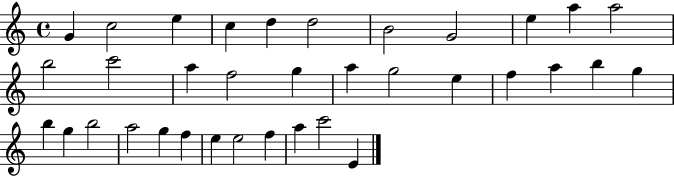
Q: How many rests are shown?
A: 0